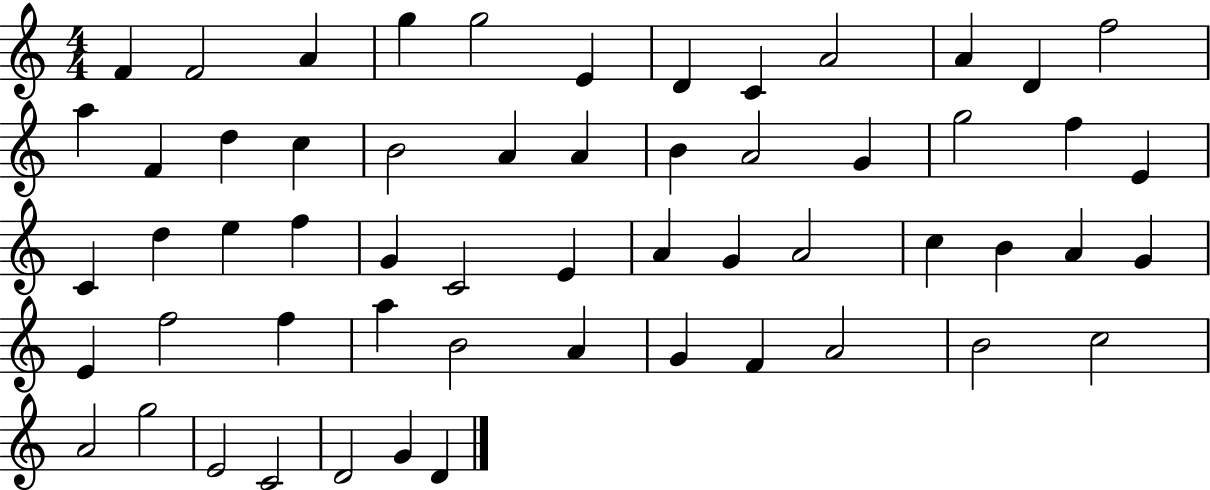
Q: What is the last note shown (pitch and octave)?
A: D4